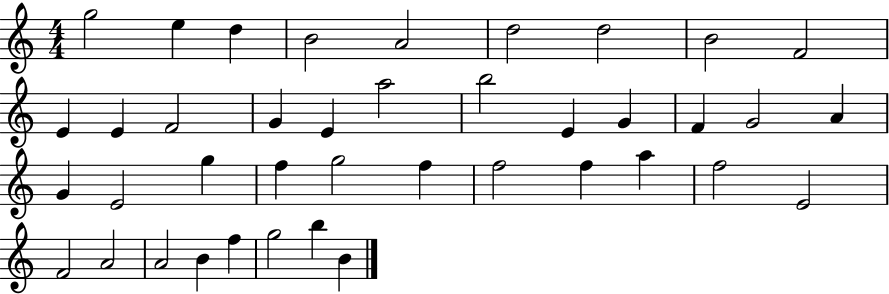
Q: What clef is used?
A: treble